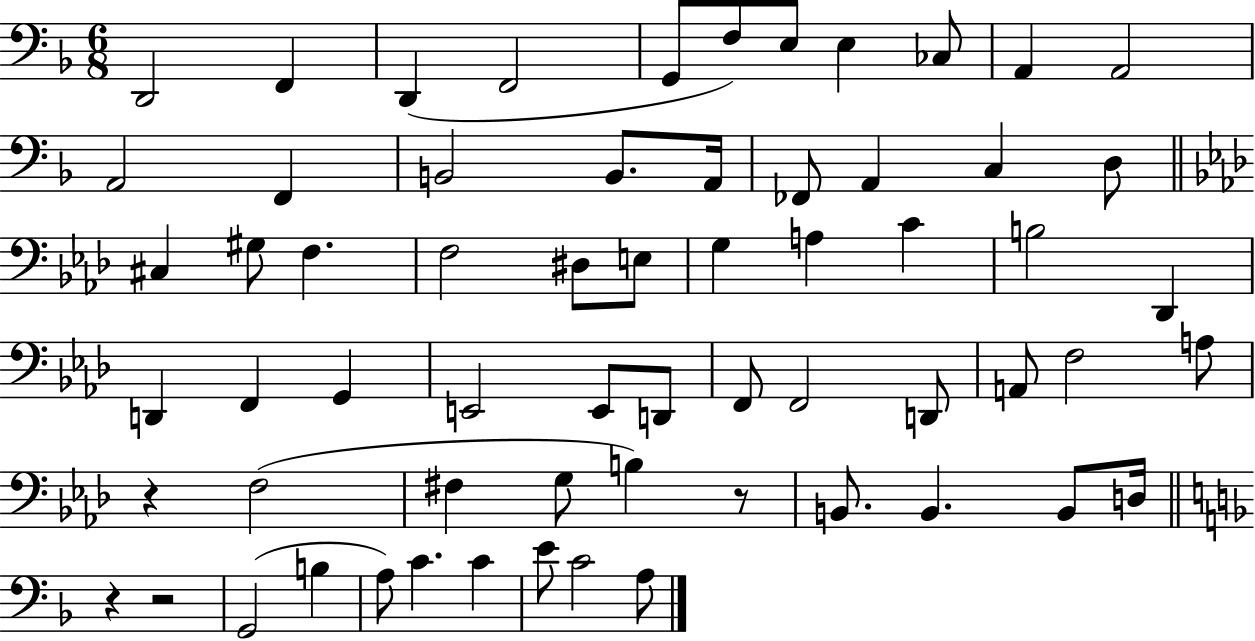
X:1
T:
M:6/8
L:1/8
K:F clef=bass
D,,4 F,,2 | (D,,2 F,,4 | G,, F,) E, E,2 _C, | A,,2 A,,4 |
A,,4 F,,2 | =B,,4 =B,,3/2 A,,/2 | _F,, A,,2 C,2 D, ||
K:Fm clef=bass
^C,2 ^G, F,3 | F,4 ^D, =E, | G,2 =A,2 C2 | =B,4 D,,2 |
=D,,2 F,,2 G,,2 | =E,,4 =E,, =D,, | F,, F,,4 =D,, | =A,, F,4 =A, |
z2 (F,4 | ^F,2 G, =B,2) z | =B,,3/2 =B,,3 =B,, =D,/2 ||
K:Dm clef=bass
z2 z4 | (G,,4 =B,2 | A,) C3 C2 | E C4 A, |]